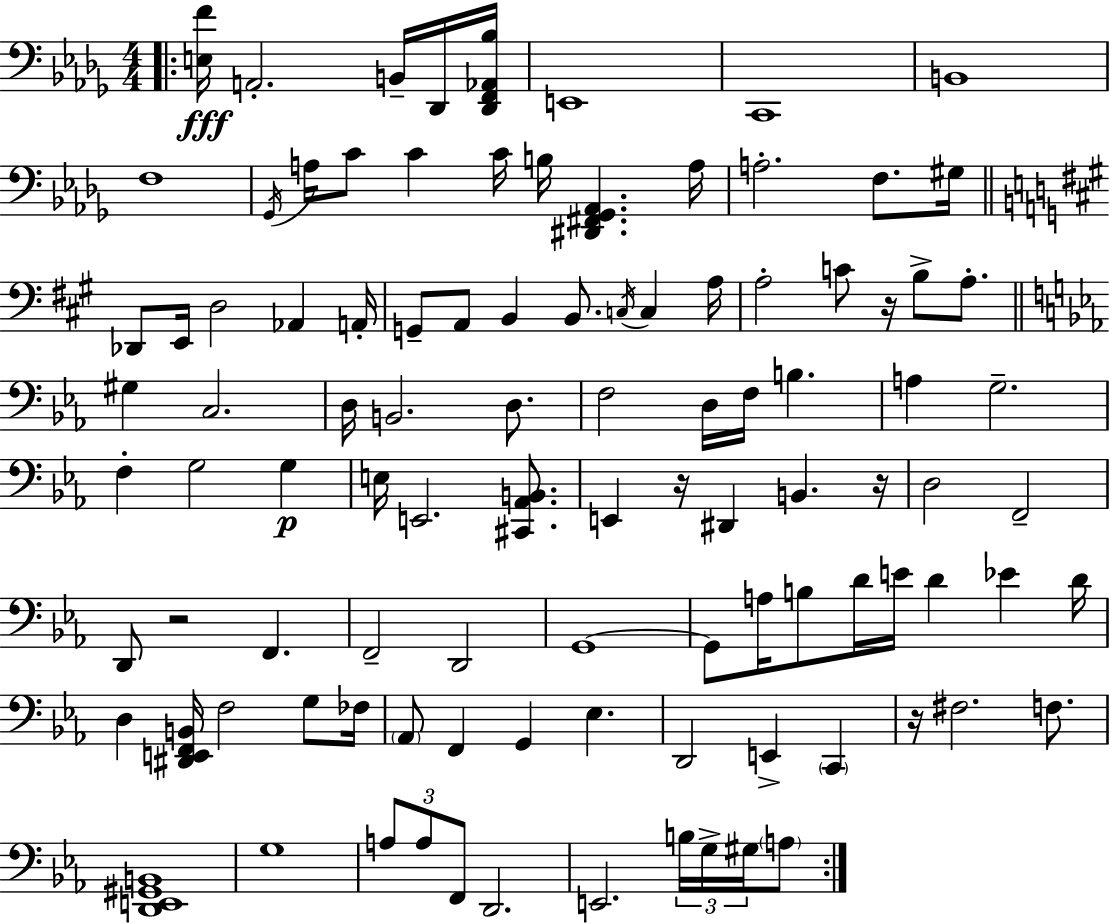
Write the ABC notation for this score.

X:1
T:
M:4/4
L:1/8
K:Bbm clef=bass
|: !fff![=E,F]/2 .=A,,6 !tenuto!=B,,/2 D,,/2 [D,,F,,_A,,_B,]/2 | =E,,8 | C,,8 | =B,,8 |
F,8 | {/G,,/2} =A,/2 C C2 C/2 =B,/2 [^D,,^F,,G,,_A,,]3 =A,/2 | .=A,6 F,3/2 ^G,/2 ||
K:A clef=bass
_D,, E,,/2 =D,4 _A,,2 .=A,,/2 | !tenuto!=G,, A,, B,,2 B,,3/2 {/=C,/2} =C,2 A,/2 | .A,4 =C z/2 !accent!B, .A,3/2 ||
K:Cm clef=bass
^G,2 C,6 | D,/2 =B,,6 D,3/2 | F,4 D,/2 F,/2 =B,3 | =A,2 !tenuto!G,6 |
.F,2 G,4 !p!G,2 | =E,/2 =E,,6 [^C,,A,,=B,,]3/2 | =E,,2 z/2 ^D,,2 =B,,3 z/2 | D,4 !tenuto!F,,4 |
D,, z4 F,,3 | !tenuto!F,,4 D,,4 | G,,8- | G,, =A,/2 =B, D/2 =E/2 D2 _E2 D/2 |
D,2 [^D,,=E,,F,,=B,,]/2 F,4 G, _F,/2 | A,, F,,2 G,,2 E,3 | D,,4 !accent!=E,,2 C,,2 | z/2 ^F,6 =F,3/2 |
[D,,=E,,^G,,=B,,]8 | G,8 | (3=A, =A, F,, D,,6 | =E,,6 (3=B,/2 !accent!G,/2 ^G,/2 =A, :|